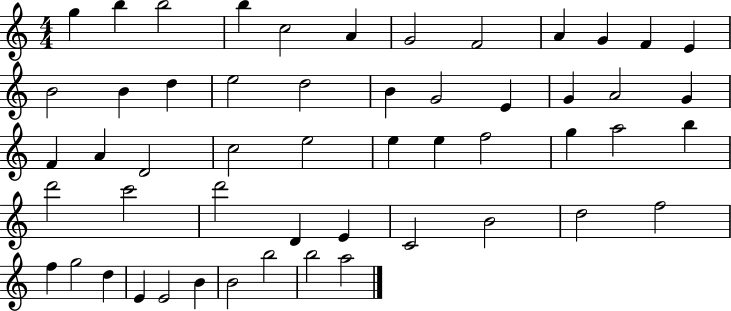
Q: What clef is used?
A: treble